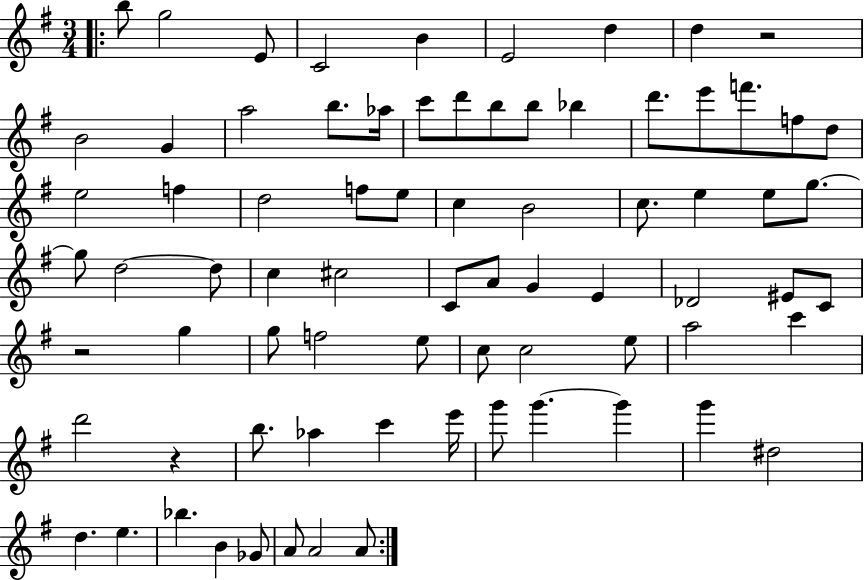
B5/e G5/h E4/e C4/h B4/q E4/h D5/q D5/q R/h B4/h G4/q A5/h B5/e. Ab5/s C6/e D6/e B5/e B5/e Bb5/q D6/e. E6/e F6/e. F5/e D5/e E5/h F5/q D5/h F5/e E5/e C5/q B4/h C5/e. E5/q E5/e G5/e. G5/e D5/h D5/e C5/q C#5/h C4/e A4/e G4/q E4/q Db4/h E#4/e C4/e R/h G5/q G5/e F5/h E5/e C5/e C5/h E5/e A5/h C6/q D6/h R/q B5/e. Ab5/q C6/q E6/s G6/e G6/q. G6/q G6/q D#5/h D5/q. E5/q. Bb5/q. B4/q Gb4/e A4/e A4/h A4/e